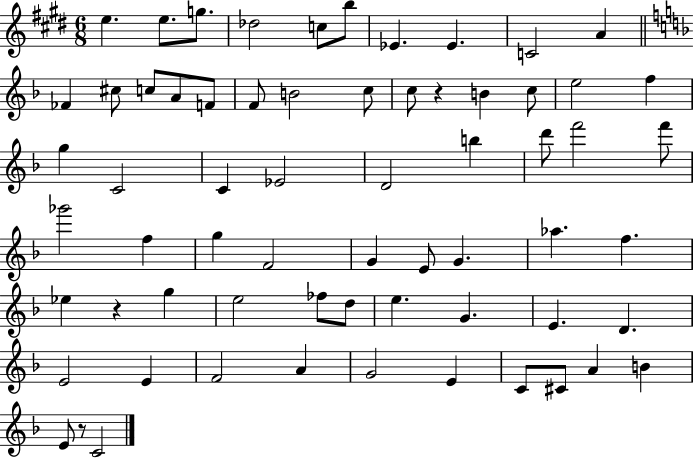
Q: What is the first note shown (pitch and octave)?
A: E5